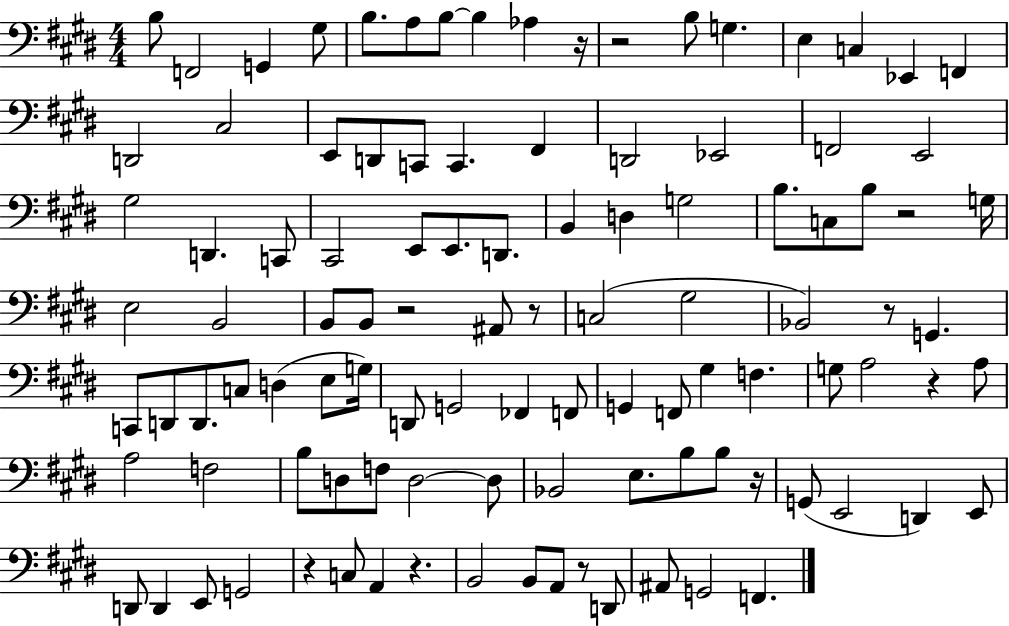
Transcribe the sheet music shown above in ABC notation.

X:1
T:
M:4/4
L:1/8
K:E clef=bass
B, =F,,4 =G,,2 ^G, | B,3/2 A, B,- B,2 _A,2 z/2 | z4 B, =G,3 | E,2 =C,2 _E,,2 =F,,2 |
=D,,4 C,4 | E,, =D,, =C,, =C,,3 F,,2 | =D,,4 _E,,4 | =F,,4 E,,4 |
G,4 =D,,3 =C,, | C,,4 E,, E,,3/2 =D,,3/2 | B,,2 =D,2 =G,4 | B,3/2 =C, B, z4 =G,/2 |
E,4 B,,4 | B,, B,, z4 ^A,, z | (=C,4 G,4 | _B,,4) z =G,,3 |
=C,, =D,, =D,,3/2 =C, (=D,2 E, =G,/2) | =D,, =G,,4 _F,,2 =F,, | =G,,2 =F,, ^G,2 =F,3 | =G, A,4 z2 A, |
A,4 =F,4 | B, =D, =F, =D,4- =D, | _B,,4 E,3/2 =B, =B, z/2 | (=G,, E,,4 =D,,2) E,, |
=D,, =D,,2 E,, =G,,4 | z2 =C, A,,2 z3 | B,,4 B,, A,, z =D,, | ^A,, =G,,4 =F,,3 |]